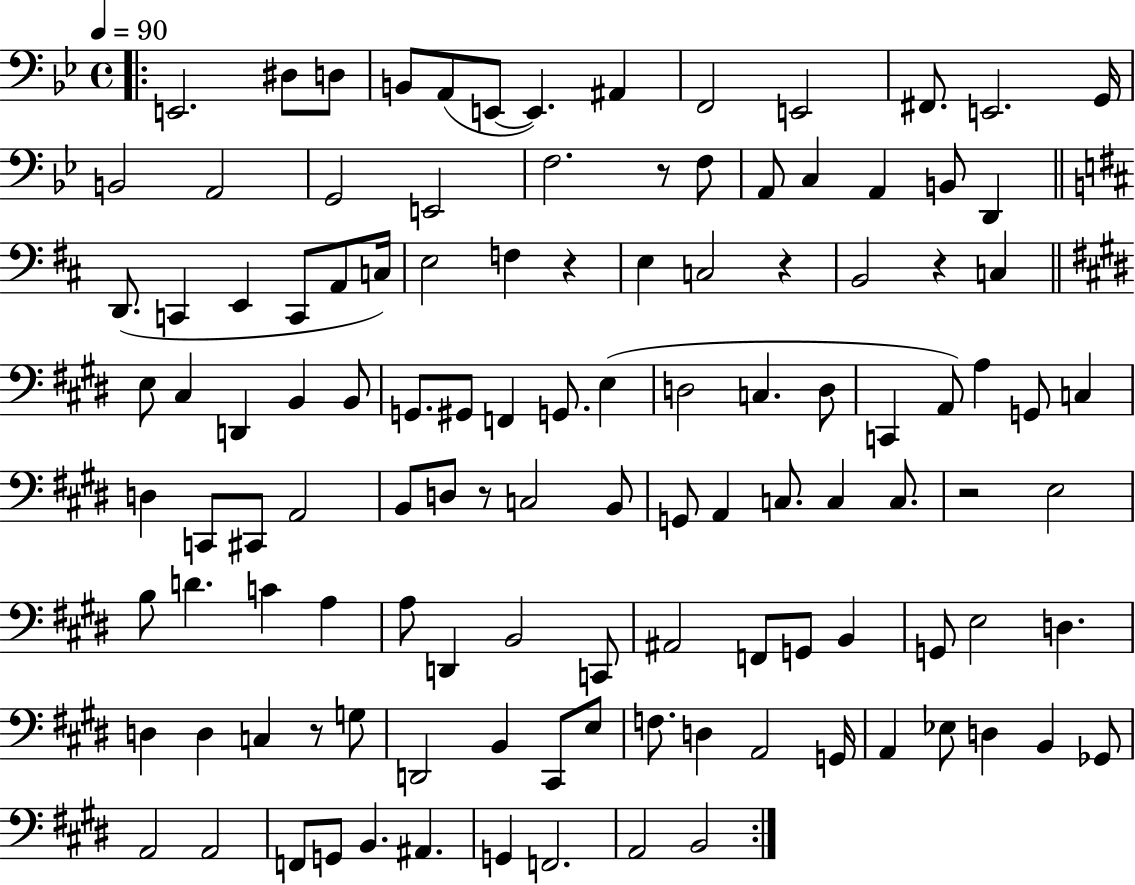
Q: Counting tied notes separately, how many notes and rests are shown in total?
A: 117